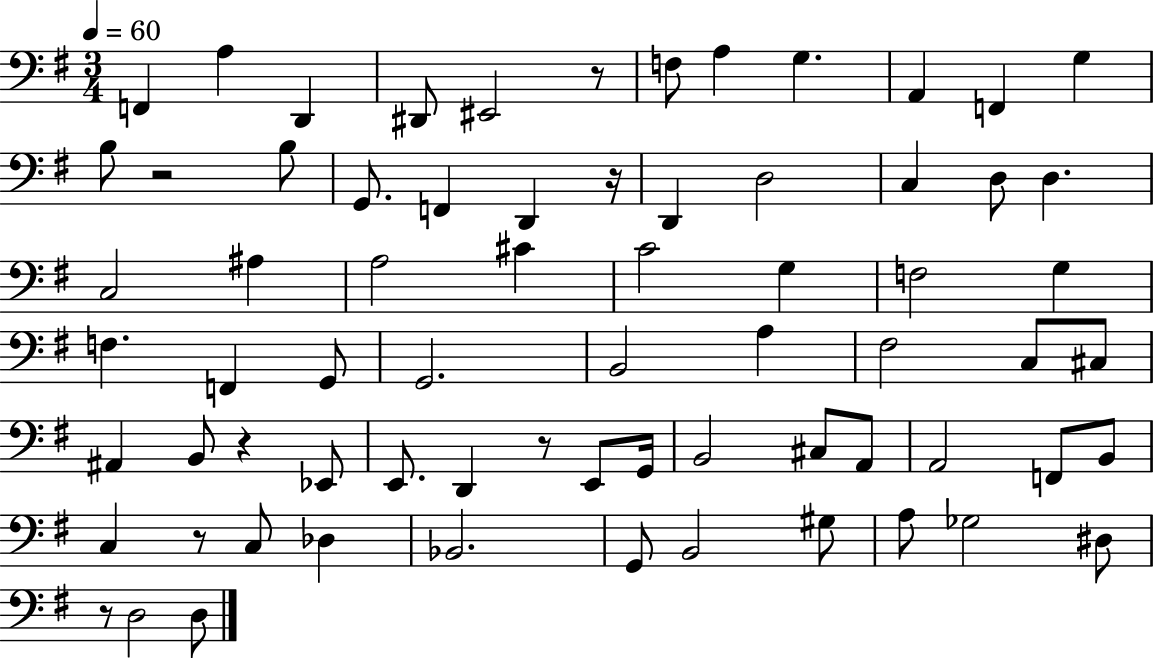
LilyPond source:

{
  \clef bass
  \numericTimeSignature
  \time 3/4
  \key g \major
  \tempo 4 = 60
  f,4 a4 d,4 | dis,8 eis,2 r8 | f8 a4 g4. | a,4 f,4 g4 | \break b8 r2 b8 | g,8. f,4 d,4 r16 | d,4 d2 | c4 d8 d4. | \break c2 ais4 | a2 cis'4 | c'2 g4 | f2 g4 | \break f4. f,4 g,8 | g,2. | b,2 a4 | fis2 c8 cis8 | \break ais,4 b,8 r4 ees,8 | e,8. d,4 r8 e,8 g,16 | b,2 cis8 a,8 | a,2 f,8 b,8 | \break c4 r8 c8 des4 | bes,2. | g,8 b,2 gis8 | a8 ges2 dis8 | \break r8 d2 d8 | \bar "|."
}